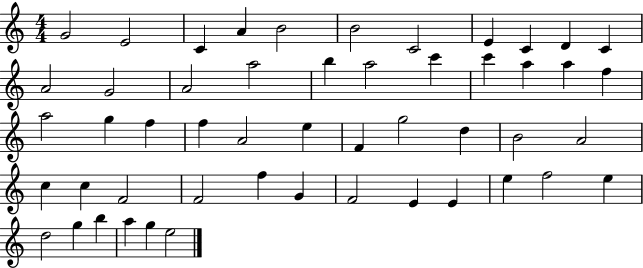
{
  \clef treble
  \numericTimeSignature
  \time 4/4
  \key c \major
  g'2 e'2 | c'4 a'4 b'2 | b'2 c'2 | e'4 c'4 d'4 c'4 | \break a'2 g'2 | a'2 a''2 | b''4 a''2 c'''4 | c'''4 a''4 a''4 f''4 | \break a''2 g''4 f''4 | f''4 a'2 e''4 | f'4 g''2 d''4 | b'2 a'2 | \break c''4 c''4 f'2 | f'2 f''4 g'4 | f'2 e'4 e'4 | e''4 f''2 e''4 | \break d''2 g''4 b''4 | a''4 g''4 e''2 | \bar "|."
}